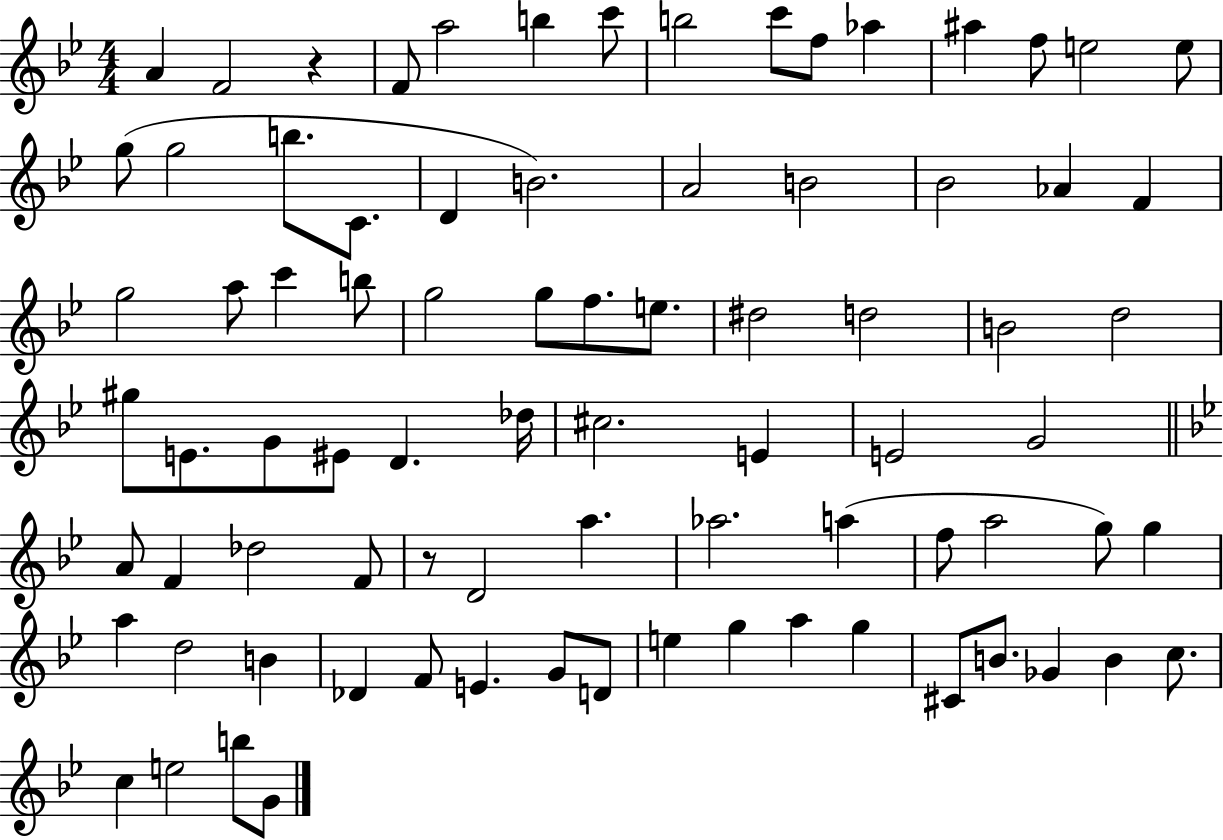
X:1
T:
M:4/4
L:1/8
K:Bb
A2 F4 z2 | F a4 =b2 c' | =b4 c' f _a2 | ^a2 f =e4 =e |
(g g4 =b3/2 C3/2 | D2 =B6) | A4 =B4 | B4 _A2 F2 |
g4 a c'2 =b | g4 g f3/2 =e3/2 | ^d4 =d4 | =B4 d4 |
^g =E3/2 =G ^E D3 _d/2 | ^c6 =E2 | =E4 G4 ||
K:Bb
A F2 _d4 F | z D4 a3 | _a6 (=a2 | f a4 g) g2 |
a2 d4 =B2 | _D2 F =E3 G =D | =e2 g2 a2 g2 | ^C =B3/2 _G2 =B2 =c3/2 |
c2 =e4 =b G |]